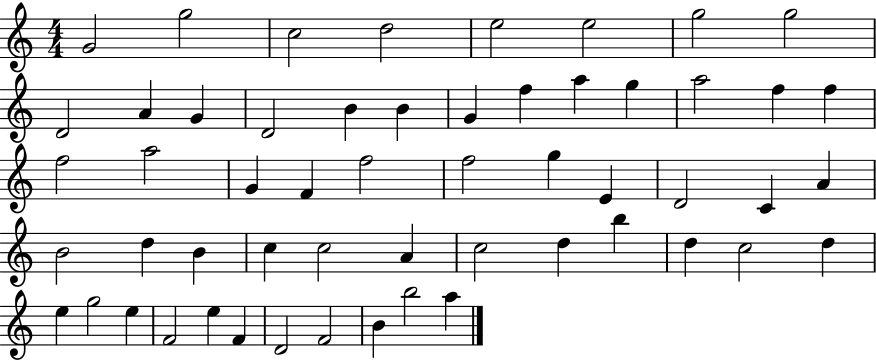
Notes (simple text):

G4/h G5/h C5/h D5/h E5/h E5/h G5/h G5/h D4/h A4/q G4/q D4/h B4/q B4/q G4/q F5/q A5/q G5/q A5/h F5/q F5/q F5/h A5/h G4/q F4/q F5/h F5/h G5/q E4/q D4/h C4/q A4/q B4/h D5/q B4/q C5/q C5/h A4/q C5/h D5/q B5/q D5/q C5/h D5/q E5/q G5/h E5/q F4/h E5/q F4/q D4/h F4/h B4/q B5/h A5/q